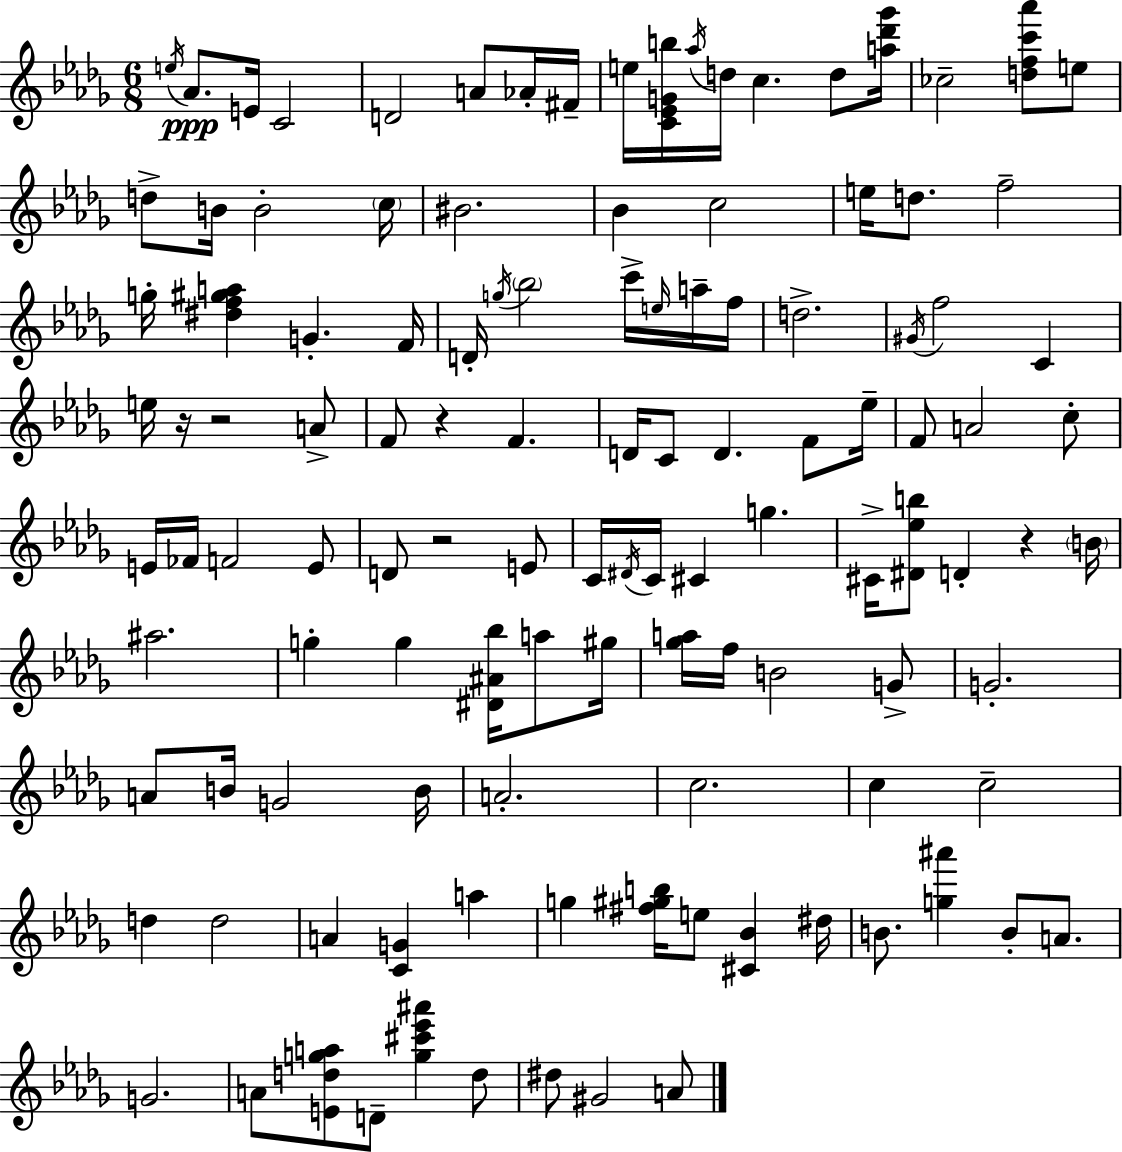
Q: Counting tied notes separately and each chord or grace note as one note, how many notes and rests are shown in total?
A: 117